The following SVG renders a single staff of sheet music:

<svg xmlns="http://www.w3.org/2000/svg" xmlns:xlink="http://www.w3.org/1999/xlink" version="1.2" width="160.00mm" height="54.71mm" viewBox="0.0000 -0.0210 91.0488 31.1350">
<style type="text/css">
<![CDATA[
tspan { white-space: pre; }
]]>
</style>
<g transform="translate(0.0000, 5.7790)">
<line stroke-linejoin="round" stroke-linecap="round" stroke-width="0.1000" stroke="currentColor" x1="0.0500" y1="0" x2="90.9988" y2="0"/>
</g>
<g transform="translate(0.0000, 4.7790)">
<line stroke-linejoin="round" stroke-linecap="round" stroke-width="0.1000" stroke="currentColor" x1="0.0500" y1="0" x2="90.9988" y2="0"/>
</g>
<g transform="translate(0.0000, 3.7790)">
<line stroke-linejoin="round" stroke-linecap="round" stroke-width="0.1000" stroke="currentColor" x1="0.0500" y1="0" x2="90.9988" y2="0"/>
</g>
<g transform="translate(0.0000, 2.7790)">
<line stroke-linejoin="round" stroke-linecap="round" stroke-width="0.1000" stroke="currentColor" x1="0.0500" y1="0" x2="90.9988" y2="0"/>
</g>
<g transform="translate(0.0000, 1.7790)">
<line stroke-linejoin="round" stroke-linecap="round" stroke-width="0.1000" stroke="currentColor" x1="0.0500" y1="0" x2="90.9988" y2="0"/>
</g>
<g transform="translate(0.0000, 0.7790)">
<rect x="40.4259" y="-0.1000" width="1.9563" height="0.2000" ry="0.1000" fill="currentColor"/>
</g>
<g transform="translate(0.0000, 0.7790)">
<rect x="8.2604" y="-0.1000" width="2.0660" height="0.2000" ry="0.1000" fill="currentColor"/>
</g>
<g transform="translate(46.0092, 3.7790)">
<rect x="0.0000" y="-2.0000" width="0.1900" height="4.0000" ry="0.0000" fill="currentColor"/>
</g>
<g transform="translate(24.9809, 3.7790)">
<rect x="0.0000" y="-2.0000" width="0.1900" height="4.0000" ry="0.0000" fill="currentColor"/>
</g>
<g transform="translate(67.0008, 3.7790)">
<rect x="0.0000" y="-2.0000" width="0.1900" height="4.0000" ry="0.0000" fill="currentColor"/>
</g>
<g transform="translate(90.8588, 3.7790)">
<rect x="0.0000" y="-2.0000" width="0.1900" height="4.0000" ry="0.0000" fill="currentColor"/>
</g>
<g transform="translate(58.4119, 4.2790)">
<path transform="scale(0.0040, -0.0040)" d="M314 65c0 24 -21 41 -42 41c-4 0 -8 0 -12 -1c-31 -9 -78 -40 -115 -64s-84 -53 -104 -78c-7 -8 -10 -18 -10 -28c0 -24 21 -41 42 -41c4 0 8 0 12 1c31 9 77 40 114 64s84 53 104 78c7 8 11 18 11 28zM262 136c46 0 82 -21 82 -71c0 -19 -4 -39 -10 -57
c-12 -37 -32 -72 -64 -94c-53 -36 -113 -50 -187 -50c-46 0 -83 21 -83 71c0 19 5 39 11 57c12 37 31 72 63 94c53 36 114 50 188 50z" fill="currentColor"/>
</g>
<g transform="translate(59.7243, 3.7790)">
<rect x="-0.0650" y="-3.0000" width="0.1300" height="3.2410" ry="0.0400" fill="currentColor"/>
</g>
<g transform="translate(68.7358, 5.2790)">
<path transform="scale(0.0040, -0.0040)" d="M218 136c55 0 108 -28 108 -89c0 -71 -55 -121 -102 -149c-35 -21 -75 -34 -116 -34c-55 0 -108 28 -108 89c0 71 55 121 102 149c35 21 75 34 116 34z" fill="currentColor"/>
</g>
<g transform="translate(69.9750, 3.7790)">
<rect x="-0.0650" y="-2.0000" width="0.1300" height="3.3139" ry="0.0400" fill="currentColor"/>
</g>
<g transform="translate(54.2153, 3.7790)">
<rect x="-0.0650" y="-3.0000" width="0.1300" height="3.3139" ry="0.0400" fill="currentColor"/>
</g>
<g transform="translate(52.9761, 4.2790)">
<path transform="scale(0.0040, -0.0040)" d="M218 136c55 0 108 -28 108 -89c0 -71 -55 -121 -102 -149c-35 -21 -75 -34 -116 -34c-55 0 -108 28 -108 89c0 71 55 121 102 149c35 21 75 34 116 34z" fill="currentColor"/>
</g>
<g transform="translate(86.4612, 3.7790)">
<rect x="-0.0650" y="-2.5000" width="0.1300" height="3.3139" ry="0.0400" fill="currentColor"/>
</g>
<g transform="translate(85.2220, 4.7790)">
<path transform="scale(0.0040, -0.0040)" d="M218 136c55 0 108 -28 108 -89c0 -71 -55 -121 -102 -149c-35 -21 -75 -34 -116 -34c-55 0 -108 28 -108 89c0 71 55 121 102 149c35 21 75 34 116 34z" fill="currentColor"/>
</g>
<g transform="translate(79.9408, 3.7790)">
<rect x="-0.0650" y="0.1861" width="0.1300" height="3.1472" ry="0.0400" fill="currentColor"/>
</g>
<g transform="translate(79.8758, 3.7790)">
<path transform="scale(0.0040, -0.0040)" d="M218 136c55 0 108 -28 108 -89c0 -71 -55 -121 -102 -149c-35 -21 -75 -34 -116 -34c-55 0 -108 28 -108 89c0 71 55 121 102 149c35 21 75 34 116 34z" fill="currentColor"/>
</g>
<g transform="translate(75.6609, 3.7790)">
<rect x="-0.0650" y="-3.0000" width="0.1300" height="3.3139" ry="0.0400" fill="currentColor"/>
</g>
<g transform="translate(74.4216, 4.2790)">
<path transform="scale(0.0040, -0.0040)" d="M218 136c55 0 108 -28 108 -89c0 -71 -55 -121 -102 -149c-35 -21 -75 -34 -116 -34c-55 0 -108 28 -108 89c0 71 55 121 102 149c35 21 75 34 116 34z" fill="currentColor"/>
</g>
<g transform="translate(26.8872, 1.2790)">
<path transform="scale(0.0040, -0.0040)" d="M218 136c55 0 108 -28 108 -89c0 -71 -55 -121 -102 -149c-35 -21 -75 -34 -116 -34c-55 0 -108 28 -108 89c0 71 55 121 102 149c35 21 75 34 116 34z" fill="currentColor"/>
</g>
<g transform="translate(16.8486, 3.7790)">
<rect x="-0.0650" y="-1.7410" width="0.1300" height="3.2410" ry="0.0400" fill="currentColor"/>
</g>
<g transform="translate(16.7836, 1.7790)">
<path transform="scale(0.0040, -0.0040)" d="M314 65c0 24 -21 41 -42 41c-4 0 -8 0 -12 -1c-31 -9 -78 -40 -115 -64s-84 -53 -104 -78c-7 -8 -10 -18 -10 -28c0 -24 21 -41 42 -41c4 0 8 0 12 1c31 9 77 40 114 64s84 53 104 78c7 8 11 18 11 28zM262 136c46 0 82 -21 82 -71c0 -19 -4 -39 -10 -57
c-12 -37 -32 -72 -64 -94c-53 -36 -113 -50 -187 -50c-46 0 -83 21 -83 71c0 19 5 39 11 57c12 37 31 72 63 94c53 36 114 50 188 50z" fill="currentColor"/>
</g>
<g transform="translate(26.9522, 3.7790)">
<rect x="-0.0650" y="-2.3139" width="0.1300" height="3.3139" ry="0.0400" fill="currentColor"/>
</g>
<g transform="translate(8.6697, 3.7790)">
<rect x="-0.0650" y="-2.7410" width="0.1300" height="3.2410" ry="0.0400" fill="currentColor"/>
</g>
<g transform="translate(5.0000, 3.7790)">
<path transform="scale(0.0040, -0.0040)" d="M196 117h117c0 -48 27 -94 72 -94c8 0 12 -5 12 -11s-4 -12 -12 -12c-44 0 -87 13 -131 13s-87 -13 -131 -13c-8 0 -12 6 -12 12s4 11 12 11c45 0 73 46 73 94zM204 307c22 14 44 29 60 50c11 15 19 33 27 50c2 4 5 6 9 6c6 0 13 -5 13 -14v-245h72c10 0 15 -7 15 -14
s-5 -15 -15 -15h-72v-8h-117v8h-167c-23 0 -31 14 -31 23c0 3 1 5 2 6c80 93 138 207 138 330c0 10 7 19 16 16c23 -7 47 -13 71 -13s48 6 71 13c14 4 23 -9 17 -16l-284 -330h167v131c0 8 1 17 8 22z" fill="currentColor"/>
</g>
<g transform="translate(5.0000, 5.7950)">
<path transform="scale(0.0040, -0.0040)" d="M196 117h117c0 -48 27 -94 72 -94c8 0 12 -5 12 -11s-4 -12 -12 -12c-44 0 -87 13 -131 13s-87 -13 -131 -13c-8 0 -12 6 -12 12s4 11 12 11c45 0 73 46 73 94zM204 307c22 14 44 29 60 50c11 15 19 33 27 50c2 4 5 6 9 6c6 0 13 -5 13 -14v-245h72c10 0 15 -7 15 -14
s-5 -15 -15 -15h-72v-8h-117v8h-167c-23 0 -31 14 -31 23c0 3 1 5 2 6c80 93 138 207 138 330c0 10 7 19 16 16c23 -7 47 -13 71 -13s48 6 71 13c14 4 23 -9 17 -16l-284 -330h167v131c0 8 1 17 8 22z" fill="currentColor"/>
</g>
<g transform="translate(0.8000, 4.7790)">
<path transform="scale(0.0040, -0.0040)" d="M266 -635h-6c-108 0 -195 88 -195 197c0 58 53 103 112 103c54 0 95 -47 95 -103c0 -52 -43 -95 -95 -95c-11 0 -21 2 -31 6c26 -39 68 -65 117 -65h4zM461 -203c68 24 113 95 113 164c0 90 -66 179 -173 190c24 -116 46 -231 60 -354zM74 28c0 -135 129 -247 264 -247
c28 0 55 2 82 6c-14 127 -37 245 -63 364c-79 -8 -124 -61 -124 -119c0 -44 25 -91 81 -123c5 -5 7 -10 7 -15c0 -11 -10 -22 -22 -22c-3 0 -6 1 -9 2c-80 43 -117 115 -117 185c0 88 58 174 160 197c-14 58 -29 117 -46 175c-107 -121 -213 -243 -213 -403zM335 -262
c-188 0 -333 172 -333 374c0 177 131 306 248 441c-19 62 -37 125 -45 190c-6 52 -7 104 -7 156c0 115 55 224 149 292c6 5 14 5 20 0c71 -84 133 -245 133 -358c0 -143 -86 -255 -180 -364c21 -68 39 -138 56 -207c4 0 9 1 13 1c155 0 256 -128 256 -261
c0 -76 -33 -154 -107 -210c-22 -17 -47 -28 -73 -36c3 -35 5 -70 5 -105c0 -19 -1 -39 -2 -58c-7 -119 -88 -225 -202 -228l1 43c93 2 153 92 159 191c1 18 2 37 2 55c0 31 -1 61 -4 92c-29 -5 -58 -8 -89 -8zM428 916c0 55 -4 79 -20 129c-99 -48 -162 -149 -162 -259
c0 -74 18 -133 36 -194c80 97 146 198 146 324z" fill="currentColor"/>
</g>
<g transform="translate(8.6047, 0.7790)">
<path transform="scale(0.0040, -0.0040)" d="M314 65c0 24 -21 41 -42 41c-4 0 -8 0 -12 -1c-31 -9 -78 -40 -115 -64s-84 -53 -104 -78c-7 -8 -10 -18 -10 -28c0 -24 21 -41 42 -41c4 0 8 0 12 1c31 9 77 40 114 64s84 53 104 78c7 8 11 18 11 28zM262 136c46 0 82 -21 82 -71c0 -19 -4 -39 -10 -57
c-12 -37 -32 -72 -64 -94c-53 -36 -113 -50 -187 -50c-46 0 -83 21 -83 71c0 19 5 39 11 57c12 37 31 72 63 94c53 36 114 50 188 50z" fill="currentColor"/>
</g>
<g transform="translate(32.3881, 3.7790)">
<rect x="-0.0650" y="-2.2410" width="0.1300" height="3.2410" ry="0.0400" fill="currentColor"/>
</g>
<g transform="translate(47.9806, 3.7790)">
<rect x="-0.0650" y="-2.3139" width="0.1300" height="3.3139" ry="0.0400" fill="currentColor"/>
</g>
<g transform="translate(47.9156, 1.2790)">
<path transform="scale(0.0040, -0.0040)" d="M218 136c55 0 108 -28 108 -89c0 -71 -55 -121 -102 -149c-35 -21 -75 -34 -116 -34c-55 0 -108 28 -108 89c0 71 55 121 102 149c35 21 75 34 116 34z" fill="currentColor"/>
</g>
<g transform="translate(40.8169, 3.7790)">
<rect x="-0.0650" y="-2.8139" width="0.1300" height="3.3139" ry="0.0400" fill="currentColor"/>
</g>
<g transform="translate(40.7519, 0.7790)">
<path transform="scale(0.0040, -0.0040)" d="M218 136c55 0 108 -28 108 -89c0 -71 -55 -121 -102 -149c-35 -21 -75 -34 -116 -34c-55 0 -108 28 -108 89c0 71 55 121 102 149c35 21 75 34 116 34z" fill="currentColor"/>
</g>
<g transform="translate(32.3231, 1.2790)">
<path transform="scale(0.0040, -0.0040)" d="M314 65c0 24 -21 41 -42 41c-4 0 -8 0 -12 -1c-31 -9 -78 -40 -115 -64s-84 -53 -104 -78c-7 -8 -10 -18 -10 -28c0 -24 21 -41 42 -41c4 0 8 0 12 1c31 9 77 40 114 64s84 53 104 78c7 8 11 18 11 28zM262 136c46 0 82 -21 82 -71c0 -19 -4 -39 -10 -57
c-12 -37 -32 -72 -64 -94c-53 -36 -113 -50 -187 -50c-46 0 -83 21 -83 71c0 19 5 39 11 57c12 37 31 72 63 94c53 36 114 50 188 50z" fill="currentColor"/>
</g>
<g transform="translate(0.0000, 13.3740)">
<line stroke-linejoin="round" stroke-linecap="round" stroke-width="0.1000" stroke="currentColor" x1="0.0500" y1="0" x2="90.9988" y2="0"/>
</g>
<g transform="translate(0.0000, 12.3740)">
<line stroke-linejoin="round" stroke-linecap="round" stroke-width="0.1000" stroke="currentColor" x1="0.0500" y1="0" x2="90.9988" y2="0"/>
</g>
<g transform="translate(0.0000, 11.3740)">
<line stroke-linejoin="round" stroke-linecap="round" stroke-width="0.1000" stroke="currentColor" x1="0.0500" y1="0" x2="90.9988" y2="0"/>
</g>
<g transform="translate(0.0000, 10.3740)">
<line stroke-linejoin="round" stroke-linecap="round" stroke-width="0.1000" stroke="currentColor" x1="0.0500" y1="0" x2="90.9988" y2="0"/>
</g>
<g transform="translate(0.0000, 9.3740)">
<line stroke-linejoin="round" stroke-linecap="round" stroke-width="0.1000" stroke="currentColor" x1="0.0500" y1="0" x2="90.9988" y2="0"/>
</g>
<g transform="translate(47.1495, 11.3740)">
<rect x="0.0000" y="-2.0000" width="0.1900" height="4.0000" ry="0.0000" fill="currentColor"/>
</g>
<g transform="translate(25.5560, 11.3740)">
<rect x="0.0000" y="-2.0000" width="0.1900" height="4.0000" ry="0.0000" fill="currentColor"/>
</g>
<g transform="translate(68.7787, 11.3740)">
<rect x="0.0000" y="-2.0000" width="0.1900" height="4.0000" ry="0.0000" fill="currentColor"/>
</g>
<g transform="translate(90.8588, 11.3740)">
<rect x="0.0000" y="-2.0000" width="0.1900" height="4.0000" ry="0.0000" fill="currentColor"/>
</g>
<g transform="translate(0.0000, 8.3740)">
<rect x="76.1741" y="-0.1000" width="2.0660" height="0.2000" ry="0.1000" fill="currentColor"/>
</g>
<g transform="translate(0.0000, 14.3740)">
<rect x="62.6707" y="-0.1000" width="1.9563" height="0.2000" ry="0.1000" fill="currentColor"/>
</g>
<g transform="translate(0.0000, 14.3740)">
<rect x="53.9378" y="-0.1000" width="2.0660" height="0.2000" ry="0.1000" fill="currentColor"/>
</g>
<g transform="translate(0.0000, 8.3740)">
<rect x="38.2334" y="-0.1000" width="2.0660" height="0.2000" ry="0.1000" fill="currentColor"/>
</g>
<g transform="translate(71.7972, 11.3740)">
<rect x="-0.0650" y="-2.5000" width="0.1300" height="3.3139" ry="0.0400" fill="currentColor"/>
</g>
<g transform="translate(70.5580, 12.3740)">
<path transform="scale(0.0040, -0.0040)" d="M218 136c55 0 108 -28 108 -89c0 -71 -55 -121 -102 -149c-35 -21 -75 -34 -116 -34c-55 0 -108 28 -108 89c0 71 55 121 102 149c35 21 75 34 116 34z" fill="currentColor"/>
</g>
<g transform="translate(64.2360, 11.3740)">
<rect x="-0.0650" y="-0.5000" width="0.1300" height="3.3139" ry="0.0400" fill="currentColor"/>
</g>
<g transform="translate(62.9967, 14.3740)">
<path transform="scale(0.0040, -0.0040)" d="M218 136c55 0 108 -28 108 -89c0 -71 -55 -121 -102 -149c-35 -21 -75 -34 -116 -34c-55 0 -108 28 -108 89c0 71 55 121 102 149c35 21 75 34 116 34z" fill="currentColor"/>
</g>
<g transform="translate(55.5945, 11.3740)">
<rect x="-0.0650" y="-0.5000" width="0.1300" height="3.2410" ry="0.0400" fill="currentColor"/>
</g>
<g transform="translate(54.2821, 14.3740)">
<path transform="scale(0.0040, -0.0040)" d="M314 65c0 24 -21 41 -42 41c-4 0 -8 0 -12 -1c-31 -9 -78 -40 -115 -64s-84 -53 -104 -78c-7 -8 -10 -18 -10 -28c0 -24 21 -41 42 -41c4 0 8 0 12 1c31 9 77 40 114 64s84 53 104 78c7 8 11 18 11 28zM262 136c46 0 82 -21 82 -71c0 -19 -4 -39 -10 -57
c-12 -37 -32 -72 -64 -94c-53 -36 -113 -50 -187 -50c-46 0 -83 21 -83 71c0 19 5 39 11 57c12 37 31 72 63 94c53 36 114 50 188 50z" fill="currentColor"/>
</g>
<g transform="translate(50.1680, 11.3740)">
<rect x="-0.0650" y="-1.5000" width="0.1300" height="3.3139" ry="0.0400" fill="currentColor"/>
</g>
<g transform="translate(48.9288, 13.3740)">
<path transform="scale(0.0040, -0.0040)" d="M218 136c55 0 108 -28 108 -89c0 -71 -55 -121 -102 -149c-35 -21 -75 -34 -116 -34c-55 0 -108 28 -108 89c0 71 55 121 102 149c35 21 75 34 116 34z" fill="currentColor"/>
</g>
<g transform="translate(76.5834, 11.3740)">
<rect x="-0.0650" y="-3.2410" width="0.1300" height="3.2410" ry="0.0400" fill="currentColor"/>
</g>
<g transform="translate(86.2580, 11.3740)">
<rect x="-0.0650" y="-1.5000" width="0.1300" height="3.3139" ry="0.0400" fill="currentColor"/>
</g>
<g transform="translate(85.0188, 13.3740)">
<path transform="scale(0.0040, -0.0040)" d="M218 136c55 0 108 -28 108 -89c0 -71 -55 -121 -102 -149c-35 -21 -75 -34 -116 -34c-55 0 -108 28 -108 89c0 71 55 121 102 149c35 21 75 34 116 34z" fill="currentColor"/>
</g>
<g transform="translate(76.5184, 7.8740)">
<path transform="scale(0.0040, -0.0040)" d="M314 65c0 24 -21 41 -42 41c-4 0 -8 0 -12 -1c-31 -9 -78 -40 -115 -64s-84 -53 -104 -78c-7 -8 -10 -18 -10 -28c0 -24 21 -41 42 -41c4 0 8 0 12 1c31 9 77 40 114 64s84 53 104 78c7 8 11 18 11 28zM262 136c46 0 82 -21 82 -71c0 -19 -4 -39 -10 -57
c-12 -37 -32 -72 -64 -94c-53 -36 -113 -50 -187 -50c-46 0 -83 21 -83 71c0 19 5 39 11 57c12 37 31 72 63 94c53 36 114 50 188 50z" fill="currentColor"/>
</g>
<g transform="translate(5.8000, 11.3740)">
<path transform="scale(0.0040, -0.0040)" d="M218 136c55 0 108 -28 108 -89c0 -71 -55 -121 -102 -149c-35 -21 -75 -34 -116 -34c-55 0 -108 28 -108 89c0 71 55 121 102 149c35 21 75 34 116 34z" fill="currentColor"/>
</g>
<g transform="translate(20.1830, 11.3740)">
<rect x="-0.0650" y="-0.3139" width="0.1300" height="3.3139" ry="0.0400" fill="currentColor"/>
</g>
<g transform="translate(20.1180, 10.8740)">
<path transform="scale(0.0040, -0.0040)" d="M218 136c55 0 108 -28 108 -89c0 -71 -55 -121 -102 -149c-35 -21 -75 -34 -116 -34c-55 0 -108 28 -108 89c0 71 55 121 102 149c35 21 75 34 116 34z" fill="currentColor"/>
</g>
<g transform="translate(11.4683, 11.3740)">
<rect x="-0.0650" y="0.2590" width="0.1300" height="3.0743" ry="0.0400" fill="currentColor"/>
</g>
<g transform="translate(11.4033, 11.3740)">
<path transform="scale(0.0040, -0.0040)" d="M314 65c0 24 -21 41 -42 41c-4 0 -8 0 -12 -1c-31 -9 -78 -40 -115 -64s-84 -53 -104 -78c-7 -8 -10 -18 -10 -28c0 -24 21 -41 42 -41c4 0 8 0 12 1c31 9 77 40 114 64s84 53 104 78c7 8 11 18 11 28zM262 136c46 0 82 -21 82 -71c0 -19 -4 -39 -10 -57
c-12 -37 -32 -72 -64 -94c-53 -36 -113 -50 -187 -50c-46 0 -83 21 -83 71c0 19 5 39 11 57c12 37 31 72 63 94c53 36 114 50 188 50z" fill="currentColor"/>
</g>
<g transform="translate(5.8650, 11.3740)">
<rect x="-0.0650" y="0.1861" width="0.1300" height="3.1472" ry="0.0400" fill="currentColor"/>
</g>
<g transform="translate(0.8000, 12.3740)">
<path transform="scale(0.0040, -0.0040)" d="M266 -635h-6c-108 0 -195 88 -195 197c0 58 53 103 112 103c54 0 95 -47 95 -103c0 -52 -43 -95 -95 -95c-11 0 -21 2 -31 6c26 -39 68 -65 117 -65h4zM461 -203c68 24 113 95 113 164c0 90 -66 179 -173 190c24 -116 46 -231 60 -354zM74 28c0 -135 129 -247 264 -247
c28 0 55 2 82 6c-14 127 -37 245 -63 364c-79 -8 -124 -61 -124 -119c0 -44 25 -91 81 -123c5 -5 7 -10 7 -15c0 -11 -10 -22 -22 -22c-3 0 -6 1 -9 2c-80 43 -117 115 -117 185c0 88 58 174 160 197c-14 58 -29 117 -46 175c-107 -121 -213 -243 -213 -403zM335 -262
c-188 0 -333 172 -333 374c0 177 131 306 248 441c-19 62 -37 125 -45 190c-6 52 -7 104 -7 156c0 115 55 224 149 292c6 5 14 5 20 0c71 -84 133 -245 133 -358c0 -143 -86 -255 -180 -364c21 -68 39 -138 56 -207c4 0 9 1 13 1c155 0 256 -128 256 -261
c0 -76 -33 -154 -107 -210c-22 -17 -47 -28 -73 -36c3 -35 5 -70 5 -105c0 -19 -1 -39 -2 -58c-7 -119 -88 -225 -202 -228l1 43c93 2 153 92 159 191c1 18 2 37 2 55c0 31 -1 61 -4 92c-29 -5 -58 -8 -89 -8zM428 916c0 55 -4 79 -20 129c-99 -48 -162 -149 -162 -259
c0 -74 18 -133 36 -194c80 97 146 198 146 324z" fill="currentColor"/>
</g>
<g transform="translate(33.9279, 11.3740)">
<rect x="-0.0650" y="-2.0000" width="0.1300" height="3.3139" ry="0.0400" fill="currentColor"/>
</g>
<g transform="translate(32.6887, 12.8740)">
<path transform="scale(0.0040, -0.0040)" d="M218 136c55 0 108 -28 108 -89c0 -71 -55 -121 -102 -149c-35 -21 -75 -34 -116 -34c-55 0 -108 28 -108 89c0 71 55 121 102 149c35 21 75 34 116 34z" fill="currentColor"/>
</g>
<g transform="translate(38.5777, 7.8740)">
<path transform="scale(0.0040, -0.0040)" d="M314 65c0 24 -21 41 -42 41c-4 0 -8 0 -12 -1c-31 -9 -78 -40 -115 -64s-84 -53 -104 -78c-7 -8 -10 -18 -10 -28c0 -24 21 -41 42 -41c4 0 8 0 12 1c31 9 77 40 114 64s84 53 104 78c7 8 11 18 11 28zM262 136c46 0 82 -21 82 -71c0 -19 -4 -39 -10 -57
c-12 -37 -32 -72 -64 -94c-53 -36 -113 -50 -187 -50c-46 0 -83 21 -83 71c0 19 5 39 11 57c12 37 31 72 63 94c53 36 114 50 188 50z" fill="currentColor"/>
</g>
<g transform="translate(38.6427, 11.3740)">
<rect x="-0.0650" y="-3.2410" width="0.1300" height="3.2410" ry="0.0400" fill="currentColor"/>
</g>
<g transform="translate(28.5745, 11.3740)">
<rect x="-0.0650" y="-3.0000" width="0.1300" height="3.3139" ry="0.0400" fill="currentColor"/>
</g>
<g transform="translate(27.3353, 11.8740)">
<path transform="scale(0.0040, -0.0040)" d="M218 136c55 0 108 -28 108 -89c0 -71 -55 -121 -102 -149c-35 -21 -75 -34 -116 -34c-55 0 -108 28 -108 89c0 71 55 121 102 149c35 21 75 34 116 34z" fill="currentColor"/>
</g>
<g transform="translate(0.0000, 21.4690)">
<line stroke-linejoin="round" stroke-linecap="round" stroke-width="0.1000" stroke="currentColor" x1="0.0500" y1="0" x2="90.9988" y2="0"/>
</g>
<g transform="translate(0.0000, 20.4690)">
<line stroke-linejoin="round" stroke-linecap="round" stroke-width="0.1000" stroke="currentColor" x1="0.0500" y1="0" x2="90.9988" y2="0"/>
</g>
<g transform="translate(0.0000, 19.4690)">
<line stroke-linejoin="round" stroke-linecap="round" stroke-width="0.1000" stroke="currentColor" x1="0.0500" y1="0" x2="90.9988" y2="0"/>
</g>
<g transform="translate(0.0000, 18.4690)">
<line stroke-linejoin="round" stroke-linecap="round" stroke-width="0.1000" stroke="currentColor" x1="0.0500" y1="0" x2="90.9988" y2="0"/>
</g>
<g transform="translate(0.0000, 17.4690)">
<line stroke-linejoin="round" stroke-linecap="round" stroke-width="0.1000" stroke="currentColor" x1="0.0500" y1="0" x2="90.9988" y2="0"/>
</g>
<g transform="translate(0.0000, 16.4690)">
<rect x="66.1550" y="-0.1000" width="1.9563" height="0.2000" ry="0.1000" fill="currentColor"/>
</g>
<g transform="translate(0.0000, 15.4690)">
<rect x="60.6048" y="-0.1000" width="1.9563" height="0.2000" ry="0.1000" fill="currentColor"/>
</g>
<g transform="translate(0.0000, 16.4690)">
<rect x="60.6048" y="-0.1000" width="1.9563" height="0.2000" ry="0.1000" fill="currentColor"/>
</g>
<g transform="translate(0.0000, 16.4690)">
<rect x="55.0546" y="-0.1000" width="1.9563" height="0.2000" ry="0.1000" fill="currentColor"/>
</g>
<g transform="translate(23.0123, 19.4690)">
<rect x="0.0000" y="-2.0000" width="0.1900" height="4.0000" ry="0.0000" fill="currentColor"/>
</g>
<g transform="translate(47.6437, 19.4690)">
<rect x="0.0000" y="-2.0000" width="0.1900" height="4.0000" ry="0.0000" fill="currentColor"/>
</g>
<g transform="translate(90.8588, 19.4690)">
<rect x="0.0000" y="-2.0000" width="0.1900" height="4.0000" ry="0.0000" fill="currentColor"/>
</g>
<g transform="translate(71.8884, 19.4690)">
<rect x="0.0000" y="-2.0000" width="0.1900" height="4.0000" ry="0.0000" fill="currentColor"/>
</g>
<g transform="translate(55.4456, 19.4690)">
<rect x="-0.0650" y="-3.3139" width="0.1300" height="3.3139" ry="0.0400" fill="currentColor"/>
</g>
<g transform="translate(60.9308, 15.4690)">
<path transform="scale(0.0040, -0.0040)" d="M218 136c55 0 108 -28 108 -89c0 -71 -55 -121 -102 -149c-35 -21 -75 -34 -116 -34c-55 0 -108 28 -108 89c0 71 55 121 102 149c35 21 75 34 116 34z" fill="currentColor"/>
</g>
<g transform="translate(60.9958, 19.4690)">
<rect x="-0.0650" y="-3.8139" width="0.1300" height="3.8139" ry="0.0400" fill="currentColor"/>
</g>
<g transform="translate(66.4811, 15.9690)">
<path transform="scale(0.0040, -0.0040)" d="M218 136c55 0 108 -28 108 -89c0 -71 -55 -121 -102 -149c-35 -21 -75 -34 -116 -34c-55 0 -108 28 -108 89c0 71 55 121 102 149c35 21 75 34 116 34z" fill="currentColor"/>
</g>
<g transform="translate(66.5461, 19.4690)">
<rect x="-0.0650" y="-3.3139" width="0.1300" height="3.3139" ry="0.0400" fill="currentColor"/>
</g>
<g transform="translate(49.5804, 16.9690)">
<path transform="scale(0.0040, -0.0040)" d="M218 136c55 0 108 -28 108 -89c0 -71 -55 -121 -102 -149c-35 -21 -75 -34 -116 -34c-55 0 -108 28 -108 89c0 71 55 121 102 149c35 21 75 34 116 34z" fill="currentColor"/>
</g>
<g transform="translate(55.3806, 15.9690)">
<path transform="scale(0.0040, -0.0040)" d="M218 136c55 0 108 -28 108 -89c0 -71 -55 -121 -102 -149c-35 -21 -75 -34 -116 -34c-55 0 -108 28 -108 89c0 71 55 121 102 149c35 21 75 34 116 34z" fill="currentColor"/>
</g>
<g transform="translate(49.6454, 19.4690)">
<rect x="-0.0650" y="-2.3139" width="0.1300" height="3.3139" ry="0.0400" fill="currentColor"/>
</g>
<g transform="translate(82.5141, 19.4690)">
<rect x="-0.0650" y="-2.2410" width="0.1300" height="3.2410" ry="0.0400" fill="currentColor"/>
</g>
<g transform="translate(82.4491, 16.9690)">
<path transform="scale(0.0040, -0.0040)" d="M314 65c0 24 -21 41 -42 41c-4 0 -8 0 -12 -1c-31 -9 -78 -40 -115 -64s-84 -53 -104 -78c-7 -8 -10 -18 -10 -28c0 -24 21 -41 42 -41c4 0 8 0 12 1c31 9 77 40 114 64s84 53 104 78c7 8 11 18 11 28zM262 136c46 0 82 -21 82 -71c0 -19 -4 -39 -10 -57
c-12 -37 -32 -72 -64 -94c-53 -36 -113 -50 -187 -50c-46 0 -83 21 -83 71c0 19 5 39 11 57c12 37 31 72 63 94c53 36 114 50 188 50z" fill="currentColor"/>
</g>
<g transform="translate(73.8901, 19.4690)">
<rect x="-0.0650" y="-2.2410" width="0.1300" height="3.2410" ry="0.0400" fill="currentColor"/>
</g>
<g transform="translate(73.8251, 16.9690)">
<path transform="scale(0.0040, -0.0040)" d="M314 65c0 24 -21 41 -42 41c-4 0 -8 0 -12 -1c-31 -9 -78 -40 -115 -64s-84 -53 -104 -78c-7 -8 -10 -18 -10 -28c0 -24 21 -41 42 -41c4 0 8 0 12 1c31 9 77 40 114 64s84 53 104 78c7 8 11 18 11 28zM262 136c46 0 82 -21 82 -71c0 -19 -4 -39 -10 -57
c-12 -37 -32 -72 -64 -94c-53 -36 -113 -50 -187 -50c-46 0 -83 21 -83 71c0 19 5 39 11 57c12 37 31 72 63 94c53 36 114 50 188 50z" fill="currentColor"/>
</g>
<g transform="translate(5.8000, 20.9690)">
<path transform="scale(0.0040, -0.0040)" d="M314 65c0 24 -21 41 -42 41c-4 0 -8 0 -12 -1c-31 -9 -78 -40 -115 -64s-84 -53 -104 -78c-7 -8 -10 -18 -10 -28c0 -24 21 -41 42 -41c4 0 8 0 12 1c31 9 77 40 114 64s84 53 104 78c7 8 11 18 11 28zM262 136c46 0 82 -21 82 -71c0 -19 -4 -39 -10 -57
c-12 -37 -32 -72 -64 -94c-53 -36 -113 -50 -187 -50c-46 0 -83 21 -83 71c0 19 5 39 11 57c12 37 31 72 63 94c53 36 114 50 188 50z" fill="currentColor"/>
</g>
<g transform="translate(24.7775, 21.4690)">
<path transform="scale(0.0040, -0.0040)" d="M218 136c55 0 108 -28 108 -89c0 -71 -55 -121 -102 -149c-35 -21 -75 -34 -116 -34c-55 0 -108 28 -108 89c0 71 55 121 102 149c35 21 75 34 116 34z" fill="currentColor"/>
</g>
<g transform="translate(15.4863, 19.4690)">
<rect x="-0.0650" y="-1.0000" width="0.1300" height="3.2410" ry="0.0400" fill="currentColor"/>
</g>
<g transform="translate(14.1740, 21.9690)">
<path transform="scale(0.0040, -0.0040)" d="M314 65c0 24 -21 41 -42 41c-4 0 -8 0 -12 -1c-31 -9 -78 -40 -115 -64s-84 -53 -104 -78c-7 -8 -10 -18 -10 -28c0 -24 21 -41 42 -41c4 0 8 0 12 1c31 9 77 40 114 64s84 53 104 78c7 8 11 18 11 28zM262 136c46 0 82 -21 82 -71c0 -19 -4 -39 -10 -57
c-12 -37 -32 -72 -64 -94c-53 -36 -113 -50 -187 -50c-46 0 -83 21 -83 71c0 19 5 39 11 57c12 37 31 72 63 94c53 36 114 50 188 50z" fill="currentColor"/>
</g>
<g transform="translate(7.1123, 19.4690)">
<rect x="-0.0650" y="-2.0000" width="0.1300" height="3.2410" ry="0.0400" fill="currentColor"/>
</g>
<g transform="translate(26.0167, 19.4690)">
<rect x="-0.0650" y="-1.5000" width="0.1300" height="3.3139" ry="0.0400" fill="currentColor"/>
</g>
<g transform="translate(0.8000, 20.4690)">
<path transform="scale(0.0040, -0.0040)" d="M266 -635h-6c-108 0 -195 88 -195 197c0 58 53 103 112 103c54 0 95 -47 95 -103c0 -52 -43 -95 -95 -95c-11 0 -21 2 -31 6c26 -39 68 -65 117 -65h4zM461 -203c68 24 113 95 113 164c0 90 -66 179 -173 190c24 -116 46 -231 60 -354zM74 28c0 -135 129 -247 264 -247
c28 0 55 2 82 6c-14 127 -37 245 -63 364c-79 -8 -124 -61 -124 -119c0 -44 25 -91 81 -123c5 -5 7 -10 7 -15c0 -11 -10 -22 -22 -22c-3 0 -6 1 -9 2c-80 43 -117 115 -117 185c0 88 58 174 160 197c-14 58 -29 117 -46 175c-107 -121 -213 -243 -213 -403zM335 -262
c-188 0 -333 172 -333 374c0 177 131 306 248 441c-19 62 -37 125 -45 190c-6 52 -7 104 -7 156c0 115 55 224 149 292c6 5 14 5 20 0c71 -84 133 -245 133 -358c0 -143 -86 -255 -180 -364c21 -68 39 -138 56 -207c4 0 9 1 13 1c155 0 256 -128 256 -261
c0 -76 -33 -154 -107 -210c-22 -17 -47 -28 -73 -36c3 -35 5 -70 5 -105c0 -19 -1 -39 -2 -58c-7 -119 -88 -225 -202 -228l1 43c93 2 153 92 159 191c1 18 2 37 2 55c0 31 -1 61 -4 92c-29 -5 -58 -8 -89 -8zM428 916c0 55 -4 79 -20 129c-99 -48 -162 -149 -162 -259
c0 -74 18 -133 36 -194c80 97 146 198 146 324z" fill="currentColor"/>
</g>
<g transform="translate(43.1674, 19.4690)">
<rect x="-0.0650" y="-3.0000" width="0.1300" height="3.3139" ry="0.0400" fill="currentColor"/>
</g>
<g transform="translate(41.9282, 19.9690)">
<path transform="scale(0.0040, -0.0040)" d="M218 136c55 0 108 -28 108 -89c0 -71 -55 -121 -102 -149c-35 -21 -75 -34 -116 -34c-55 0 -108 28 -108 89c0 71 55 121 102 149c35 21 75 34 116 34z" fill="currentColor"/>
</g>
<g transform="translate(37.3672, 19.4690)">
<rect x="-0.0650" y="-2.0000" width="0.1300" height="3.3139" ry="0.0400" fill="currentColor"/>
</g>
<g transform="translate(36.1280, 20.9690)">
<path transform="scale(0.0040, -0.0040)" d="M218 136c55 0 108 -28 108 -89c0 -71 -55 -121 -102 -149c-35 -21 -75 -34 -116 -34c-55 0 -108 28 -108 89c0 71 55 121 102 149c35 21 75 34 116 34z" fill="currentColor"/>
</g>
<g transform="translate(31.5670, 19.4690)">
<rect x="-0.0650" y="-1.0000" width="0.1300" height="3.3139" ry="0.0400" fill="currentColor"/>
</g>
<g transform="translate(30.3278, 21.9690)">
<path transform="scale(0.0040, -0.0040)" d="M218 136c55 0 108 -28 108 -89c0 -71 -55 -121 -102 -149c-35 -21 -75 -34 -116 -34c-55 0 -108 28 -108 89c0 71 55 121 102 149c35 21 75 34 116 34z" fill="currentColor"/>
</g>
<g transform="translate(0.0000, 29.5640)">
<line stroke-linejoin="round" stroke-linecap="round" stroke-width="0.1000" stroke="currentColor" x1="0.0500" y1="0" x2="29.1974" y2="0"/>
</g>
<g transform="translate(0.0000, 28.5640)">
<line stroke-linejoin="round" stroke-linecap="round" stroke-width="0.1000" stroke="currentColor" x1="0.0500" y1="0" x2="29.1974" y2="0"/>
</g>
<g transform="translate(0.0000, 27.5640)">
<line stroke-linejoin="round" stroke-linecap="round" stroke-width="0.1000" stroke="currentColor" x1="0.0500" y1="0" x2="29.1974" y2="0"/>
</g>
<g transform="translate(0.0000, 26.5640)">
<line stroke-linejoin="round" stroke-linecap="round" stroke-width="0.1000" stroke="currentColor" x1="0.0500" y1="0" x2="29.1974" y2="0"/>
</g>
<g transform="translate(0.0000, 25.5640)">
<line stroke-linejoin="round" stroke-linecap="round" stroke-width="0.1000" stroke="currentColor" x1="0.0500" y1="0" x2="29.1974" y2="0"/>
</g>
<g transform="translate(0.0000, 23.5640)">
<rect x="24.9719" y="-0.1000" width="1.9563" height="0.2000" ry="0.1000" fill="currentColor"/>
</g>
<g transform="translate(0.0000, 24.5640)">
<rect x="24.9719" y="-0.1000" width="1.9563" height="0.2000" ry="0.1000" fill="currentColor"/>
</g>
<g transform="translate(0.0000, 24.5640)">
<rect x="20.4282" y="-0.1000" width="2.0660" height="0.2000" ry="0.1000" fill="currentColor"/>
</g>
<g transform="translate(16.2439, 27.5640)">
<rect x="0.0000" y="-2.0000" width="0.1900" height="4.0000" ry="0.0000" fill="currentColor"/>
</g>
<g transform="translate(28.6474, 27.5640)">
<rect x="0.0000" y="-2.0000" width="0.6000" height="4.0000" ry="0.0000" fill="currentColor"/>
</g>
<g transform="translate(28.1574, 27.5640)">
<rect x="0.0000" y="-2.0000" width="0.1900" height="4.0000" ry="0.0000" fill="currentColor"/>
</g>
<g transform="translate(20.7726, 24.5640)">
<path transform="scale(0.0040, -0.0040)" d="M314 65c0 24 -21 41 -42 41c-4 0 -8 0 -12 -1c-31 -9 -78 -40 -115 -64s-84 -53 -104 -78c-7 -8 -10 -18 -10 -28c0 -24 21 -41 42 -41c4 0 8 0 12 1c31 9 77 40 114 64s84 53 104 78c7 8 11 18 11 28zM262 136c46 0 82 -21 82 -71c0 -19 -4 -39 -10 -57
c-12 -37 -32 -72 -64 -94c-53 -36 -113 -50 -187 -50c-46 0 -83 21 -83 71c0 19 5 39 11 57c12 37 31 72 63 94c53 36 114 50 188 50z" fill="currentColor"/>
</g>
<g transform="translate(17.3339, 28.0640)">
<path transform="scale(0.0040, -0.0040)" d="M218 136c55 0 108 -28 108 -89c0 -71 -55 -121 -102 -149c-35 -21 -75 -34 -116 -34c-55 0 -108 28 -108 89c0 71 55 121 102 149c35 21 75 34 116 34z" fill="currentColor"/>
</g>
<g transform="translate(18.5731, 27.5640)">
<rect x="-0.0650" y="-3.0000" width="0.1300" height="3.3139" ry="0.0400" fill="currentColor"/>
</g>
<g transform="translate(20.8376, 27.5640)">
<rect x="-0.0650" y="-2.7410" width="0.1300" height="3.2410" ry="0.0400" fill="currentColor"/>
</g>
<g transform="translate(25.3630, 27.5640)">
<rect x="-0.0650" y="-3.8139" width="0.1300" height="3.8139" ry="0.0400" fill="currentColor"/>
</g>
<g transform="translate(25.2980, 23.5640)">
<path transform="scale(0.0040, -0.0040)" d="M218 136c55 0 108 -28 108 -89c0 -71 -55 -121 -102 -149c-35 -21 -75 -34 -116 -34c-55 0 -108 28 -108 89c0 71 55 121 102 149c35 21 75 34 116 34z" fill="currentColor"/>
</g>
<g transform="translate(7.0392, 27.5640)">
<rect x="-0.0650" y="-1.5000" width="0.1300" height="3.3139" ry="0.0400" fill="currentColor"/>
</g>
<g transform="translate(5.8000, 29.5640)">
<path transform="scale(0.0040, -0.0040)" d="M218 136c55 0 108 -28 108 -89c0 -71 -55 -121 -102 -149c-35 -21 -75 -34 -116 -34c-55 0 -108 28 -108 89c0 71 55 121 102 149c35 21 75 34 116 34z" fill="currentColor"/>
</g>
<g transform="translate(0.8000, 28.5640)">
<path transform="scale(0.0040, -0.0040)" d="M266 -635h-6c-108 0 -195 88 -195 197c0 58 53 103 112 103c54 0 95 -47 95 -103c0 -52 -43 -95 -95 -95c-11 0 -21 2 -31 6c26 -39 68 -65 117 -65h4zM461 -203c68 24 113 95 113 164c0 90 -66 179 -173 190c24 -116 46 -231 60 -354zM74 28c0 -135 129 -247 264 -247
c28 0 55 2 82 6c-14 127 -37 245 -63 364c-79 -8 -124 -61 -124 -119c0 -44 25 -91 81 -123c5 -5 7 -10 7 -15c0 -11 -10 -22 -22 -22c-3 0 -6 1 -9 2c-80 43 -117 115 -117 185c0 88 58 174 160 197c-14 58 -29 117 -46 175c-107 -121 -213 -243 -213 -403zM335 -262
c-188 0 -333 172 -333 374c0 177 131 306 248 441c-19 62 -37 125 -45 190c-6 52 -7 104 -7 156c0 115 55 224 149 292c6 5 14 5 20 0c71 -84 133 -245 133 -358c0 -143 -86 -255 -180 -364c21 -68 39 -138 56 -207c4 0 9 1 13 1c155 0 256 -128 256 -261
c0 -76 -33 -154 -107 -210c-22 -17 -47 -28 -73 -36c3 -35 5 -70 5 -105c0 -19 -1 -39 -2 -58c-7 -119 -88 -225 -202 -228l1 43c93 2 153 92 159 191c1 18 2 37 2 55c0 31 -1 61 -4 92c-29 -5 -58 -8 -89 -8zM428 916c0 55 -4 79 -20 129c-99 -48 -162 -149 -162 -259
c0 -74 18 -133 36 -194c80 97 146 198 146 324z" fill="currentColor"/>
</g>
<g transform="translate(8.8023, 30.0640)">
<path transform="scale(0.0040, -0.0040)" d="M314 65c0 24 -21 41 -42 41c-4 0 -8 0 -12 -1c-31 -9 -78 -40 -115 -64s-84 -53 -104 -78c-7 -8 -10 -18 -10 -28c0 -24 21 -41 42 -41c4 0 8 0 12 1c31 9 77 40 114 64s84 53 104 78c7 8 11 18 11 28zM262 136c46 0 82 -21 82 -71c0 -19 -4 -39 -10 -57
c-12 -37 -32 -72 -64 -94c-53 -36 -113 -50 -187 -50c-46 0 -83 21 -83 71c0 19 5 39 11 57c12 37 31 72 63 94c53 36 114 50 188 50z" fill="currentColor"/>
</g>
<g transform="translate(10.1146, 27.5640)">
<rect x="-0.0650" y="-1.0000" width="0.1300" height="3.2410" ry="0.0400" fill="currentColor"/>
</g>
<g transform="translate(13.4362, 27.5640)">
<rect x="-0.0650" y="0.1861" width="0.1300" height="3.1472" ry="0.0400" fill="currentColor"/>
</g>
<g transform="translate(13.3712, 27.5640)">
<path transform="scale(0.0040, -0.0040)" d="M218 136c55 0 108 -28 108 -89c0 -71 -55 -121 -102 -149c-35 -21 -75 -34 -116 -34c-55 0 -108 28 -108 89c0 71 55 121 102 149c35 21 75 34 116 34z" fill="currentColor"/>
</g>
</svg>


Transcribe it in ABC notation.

X:1
T:
M:4/4
L:1/8
K:C
a4 f4 | g2 g4 a2 | g2 A2 A4 | F2 A2 B2 G2 |
B2 B4 c2 | A2 F2 b4 | E2 C4 C2 | G2 b4 E2 |
F4 D4 | E2 D2 F2 A2 | g2 b2 c'2 b2 | g4 g4 |
E2 D4 B2 | A2 a4 c'2 |]